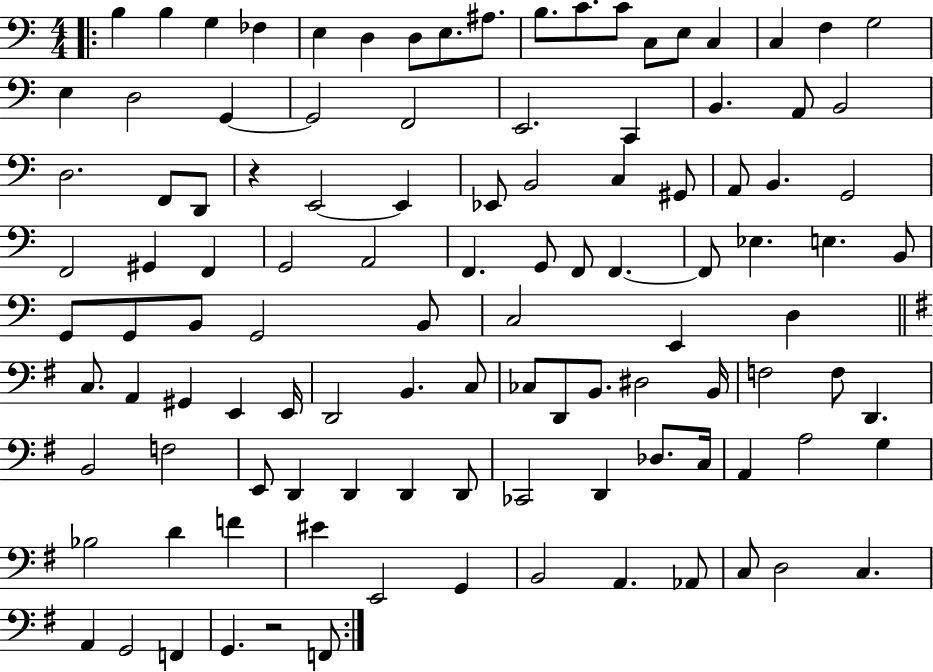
{
  \clef bass
  \numericTimeSignature
  \time 4/4
  \key c \major
  \repeat volta 2 { \bar ".|:" b4 b4 g4 fes4 | e4 d4 d8 e8. ais8. | b8. c'8. c'8 c8 e8 c4 | c4 f4 g2 | \break e4 d2 g,4~ | g,2 f,2 | e,2. c,4 | b,4. a,8 b,2 | \break d2. f,8 d,8 | r4 e,2~ e,4 | ees,8 b,2 c4 gis,8 | a,8 b,4. g,2 | \break f,2 gis,4 f,4 | g,2 a,2 | f,4. g,8 f,8 f,4.~ | f,8 ees4. e4. b,8 | \break g,8 g,8 b,8 g,2 b,8 | c2 e,4 d4 | \bar "||" \break \key g \major c8. a,4 gis,4 e,4 e,16 | d,2 b,4. c8 | ces8 d,8 b,8. dis2 b,16 | f2 f8 d,4. | \break b,2 f2 | e,8 d,4 d,4 d,4 d,8 | ces,2 d,4 des8. c16 | a,4 a2 g4 | \break bes2 d'4 f'4 | eis'4 e,2 g,4 | b,2 a,4. aes,8 | c8 d2 c4. | \break a,4 g,2 f,4 | g,4. r2 f,8 | }
}